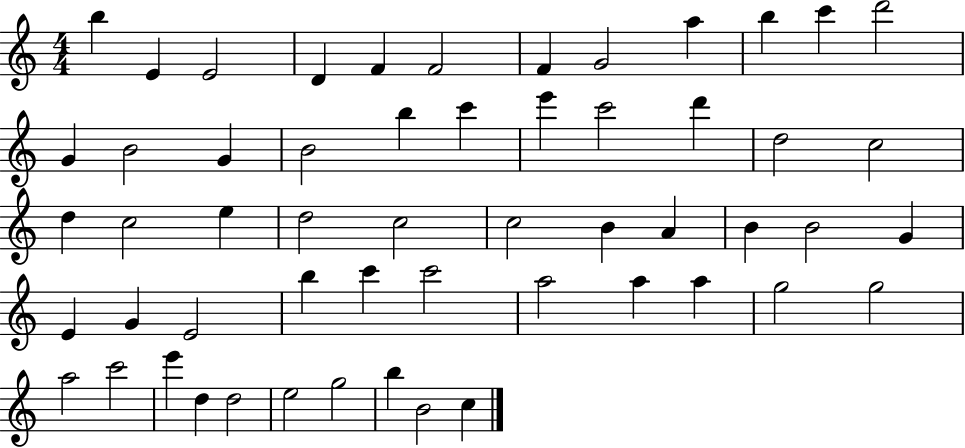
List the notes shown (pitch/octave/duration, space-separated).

B5/q E4/q E4/h D4/q F4/q F4/h F4/q G4/h A5/q B5/q C6/q D6/h G4/q B4/h G4/q B4/h B5/q C6/q E6/q C6/h D6/q D5/h C5/h D5/q C5/h E5/q D5/h C5/h C5/h B4/q A4/q B4/q B4/h G4/q E4/q G4/q E4/h B5/q C6/q C6/h A5/h A5/q A5/q G5/h G5/h A5/h C6/h E6/q D5/q D5/h E5/h G5/h B5/q B4/h C5/q